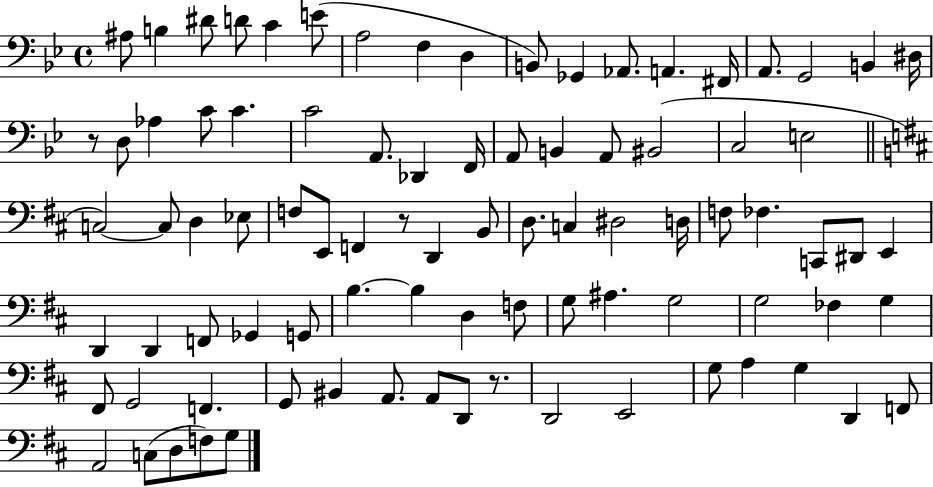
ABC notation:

X:1
T:
M:C
L:1/8
K:Bb clef=bass
^A, =B,2 ^D =D C2 (=E | A,4 F,2 D,2 | =B,,) _G,,2 _A,,3/2 =A,,3 ^F,,/2 | A,,3/2 G,,4 =B,,2 ^D,/2 |
z D, _A,2 C C3 | C4 A,,3/2 _D,,2 F,,/2 | A,, =B,,2 A,, (^B,,4 | C,4 =E,4 ||
K:Bm clef=bass
=C,4-) =C, D,2 _E, | =F, E,, =F,,2 z D,,2 B,, | D,3/2 =C,2 ^D,4 =D,/2 | =F, _F,3 =C,, ^D,, E,,2 |
D,,2 D,,2 =F,, _G,,2 =G,, | B,3- B,2 D,2 =F, | G, ^A,3 G,4 | G,4 _F,2 G,2 |
F,, G,,4 =F,,3 | G,, ^B,,2 A,,3/2 A,, D,, z3/2 | D,,4 E,,4 | G, A,2 G,2 D,,2 =F,, |
A,,4 (=C, D, =F,) G, |]